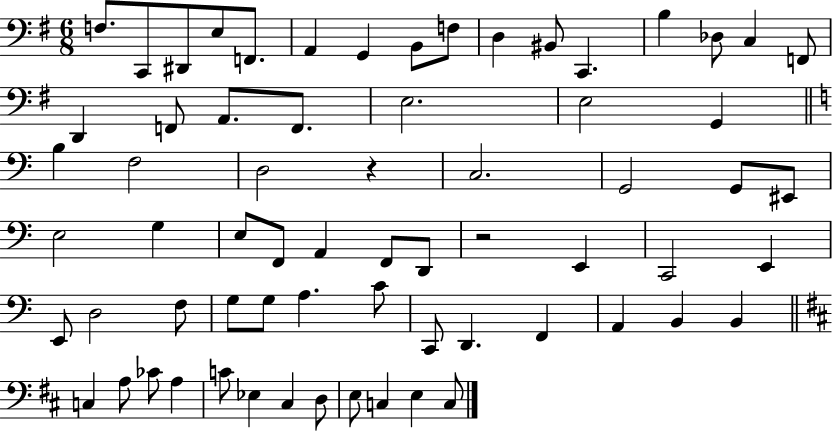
F3/e. C2/e D#2/e E3/e F2/e. A2/q G2/q B2/e F3/e D3/q B#2/e C2/q. B3/q Db3/e C3/q F2/e D2/q F2/e A2/e. F2/e. E3/h. E3/h G2/q B3/q F3/h D3/h R/q C3/h. G2/h G2/e E#2/e E3/h G3/q E3/e F2/e A2/q F2/e D2/e R/h E2/q C2/h E2/q E2/e D3/h F3/e G3/e G3/e A3/q. C4/e C2/e D2/q. F2/q A2/q B2/q B2/q C3/q A3/e Cb4/e A3/q C4/e Eb3/q C#3/q D3/e E3/e C3/q E3/q C3/e